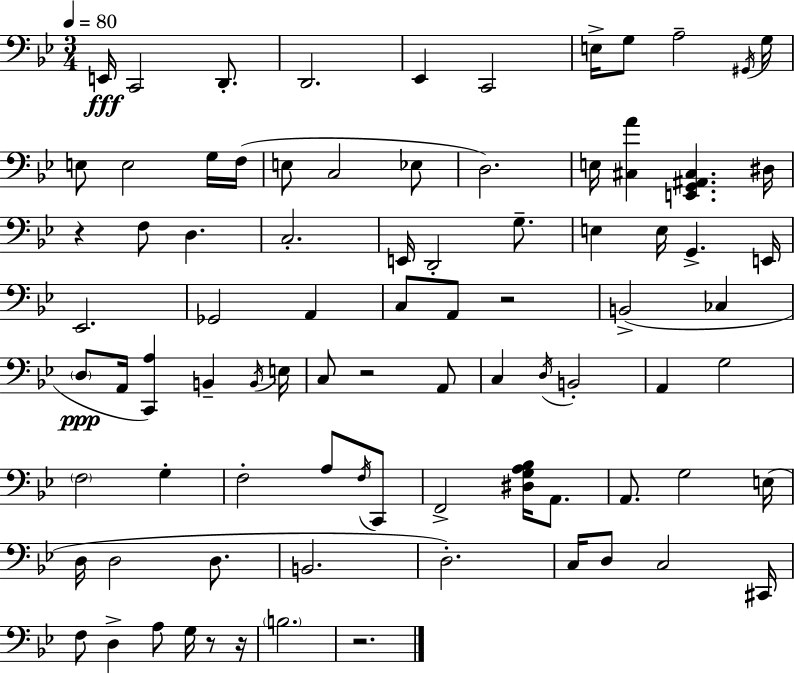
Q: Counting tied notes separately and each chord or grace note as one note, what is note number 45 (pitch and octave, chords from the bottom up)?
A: B2